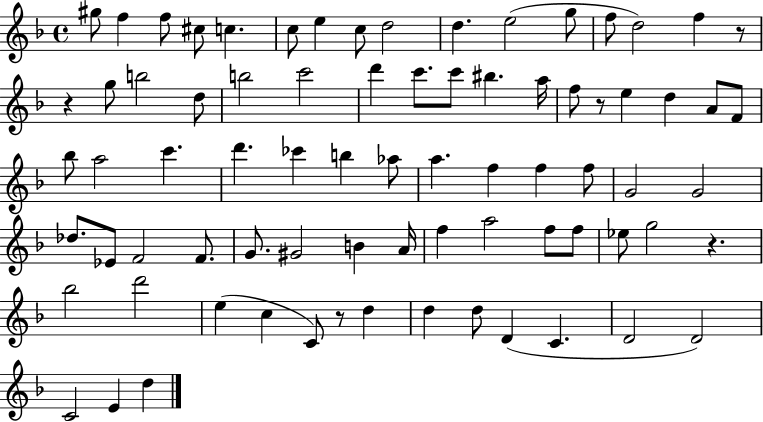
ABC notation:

X:1
T:
M:C
L:1/8
K:F
^g f2 f ^c =c3 | c e2 c d4 | d3 (e4 g | f d4) f2 z |
z2 g =b4 d | =b4 c'4 | d'2 c'3/2 c' ^b3 a/2 | f z e2 d2 A F |
b a4 c'3 | d'3 _c'2 =b2 _a | a3 f2 f2 f | G4 G4 |
_d3/2 _E F4 F3/2 | G3/2 ^G4 =B2 A/2 | f2 a4 f f | _e g4 z3 |
b4 d'4 | (e2 c2 C) z d2 | d2 d (D2 C3 | D4 D4) |
C4 E2 d2 |]